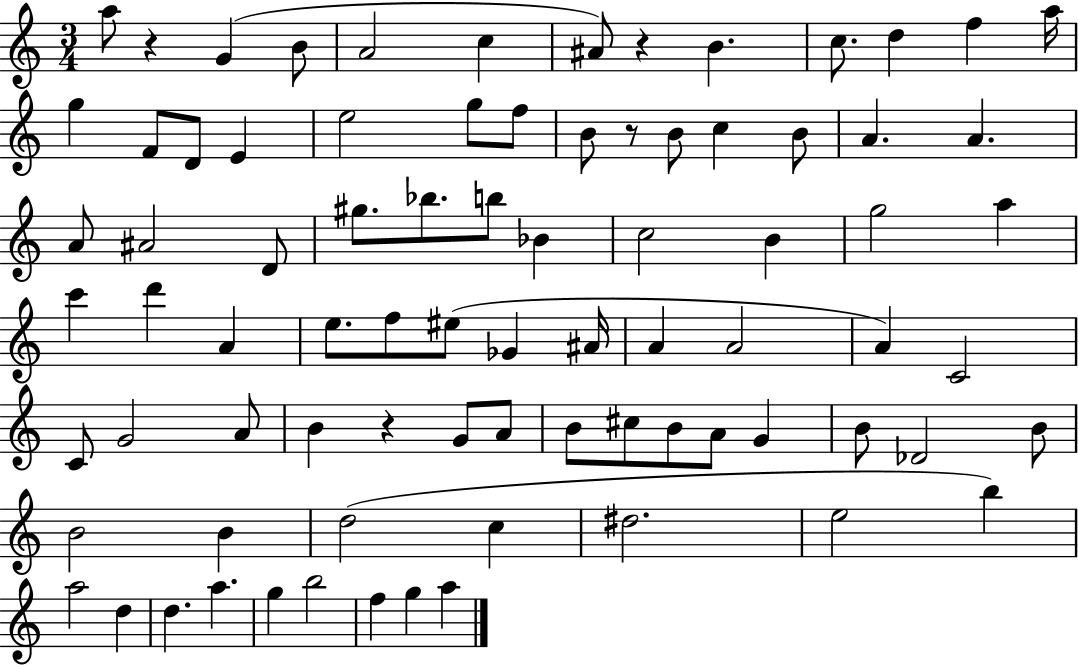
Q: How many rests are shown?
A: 4